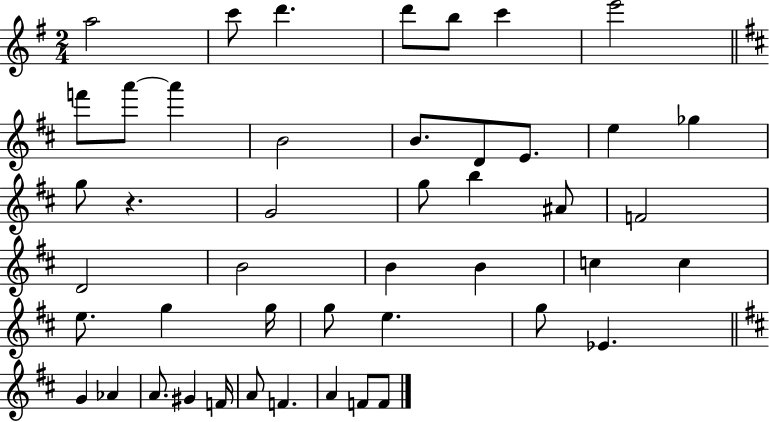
A5/h C6/e D6/q. D6/e B5/e C6/q E6/h F6/e A6/e A6/q B4/h B4/e. D4/e E4/e. E5/q Gb5/q G5/e R/q. G4/h G5/e B5/q A#4/e F4/h D4/h B4/h B4/q B4/q C5/q C5/q E5/e. G5/q G5/s G5/e E5/q. G5/e Eb4/q. G4/q Ab4/q A4/e. G#4/q F4/s A4/e F4/q. A4/q F4/e F4/e